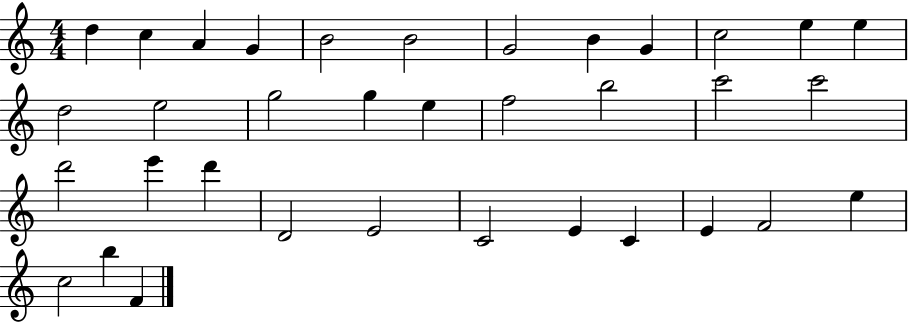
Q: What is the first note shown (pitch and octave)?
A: D5